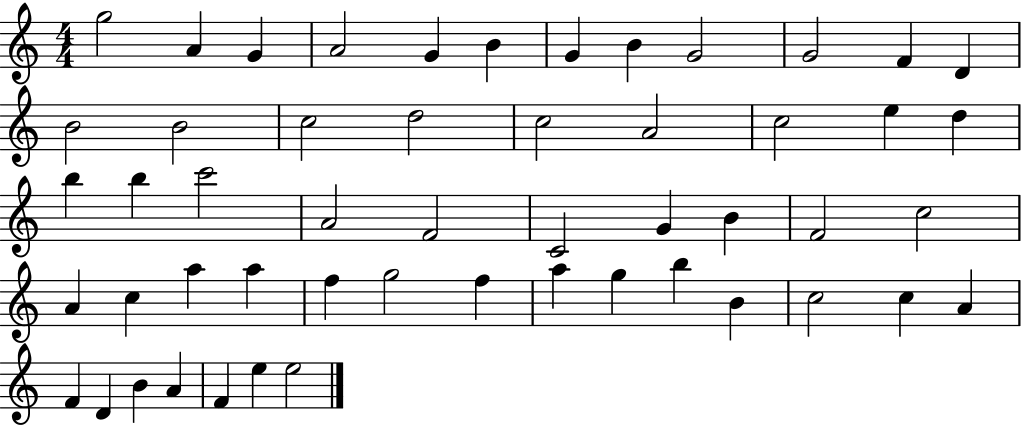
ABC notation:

X:1
T:
M:4/4
L:1/8
K:C
g4 A2 G2 | A4 G2 B2 | G2 B2 G4 | G4 F2 D2 |
B4 B4 | c4 d4 | c4 A4 | c4 e2 d2 |
b2 b2 c'4 | A4 F4 | C4 G2 B2 | F4 c4 |
A2 c2 a2 a2 | f2 g4 f2 | a2 g2 b2 B2 | c4 c2 A2 |
F2 D2 B2 A2 | F2 e2 e4 |]